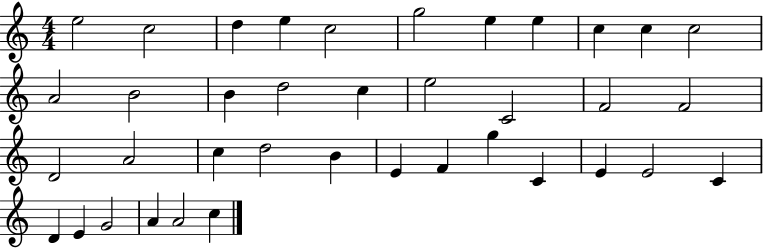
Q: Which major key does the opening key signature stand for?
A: C major